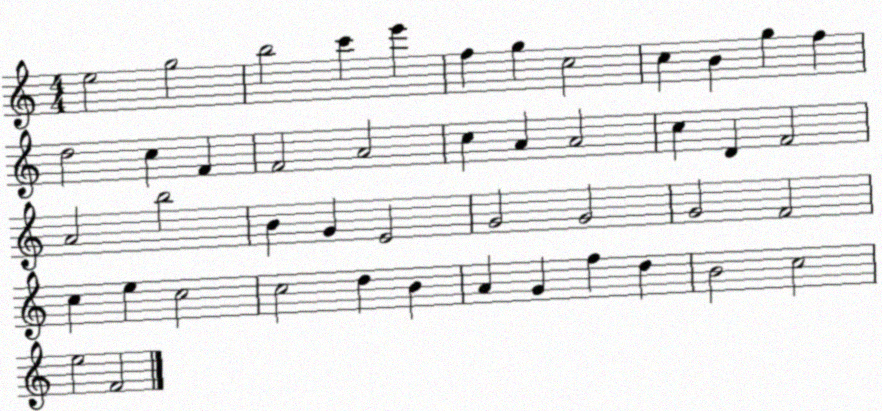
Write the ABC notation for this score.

X:1
T:
M:4/4
L:1/8
K:C
e4 g4 | b4 c'2 e'2 | f2 g2 c4 | c2 B2 g2 f2 |
d4 c2 F2 | F4 A4 | c2 A2 A4 | c2 D2 F4 |
A4 b4 | B2 G2 E4 | G4 G4 | G4 F4 |
c2 e2 c4 | c4 d2 B2 | A2 G2 f2 d2 | B4 c4 |
e4 F4 |]